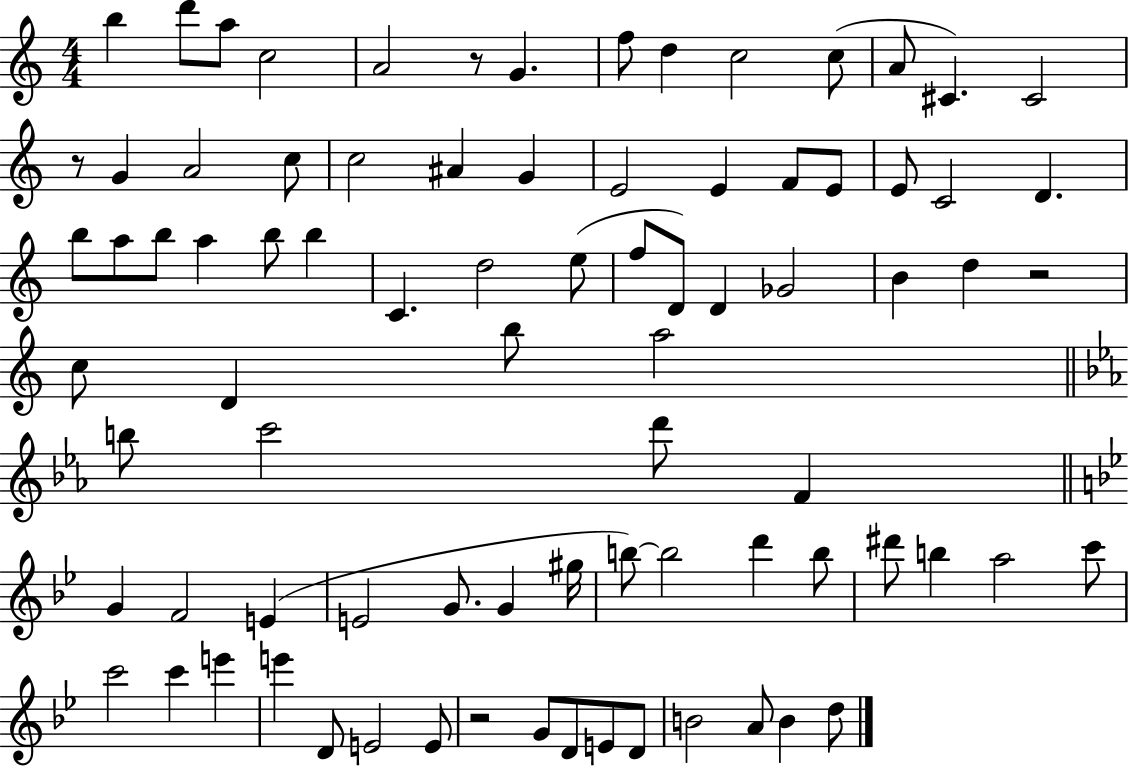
X:1
T:
M:4/4
L:1/8
K:C
b2 d' a c4 | A4 z G3 | f d2 c4 (c | A ^C3) ^C4 |
z G2 A4 c | c4 ^A2 G2 | E4 E2 F E | E C4 D3 |
b a b a2 b b2 | C3 d4 (e | f D) D2 _G4 | B2 d2 z4 |
c D2 b a4 ||
K:Eb
=b c'4 d' F2 ||
K:Bb
G2 F4 (=E2 | =E4 G3/2 G2 ^g/2 | =b-) =b4 d'2 =b | ^d' =b2 a4 c' |
c'4 c'2 =e'2 | =e'2 D =E4 =E | z4 G D =E D | =B4 A =B2 d |]